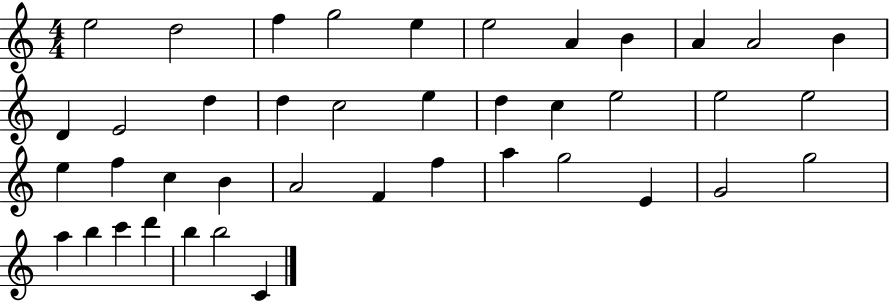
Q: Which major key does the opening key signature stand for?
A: C major